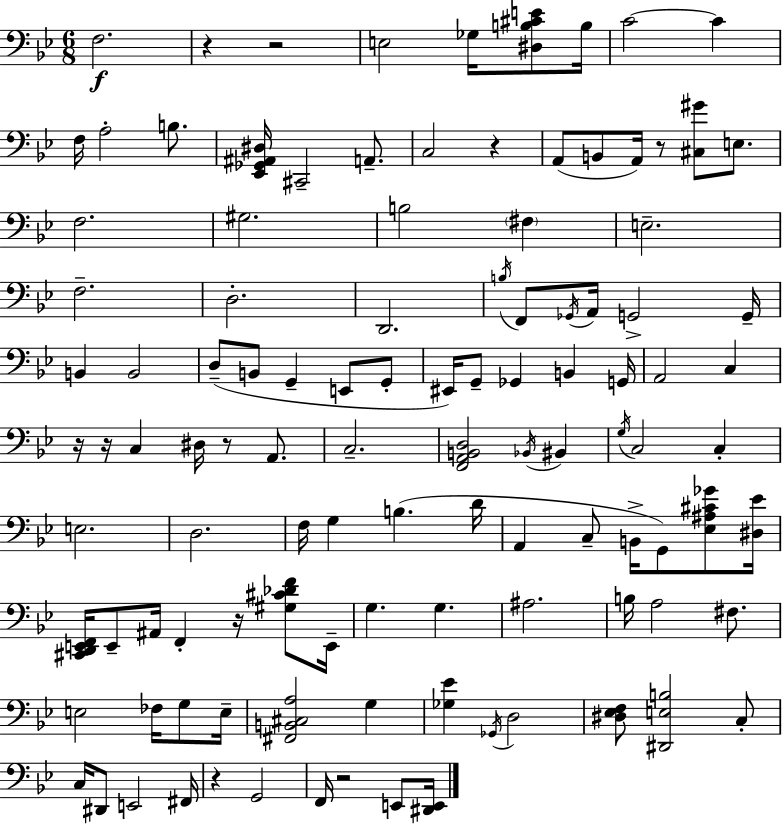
F3/h. R/q R/h E3/h Gb3/s [D#3,B3,C#4,E4]/e B3/s C4/h C4/q F3/s A3/h B3/e. [Eb2,Gb2,A#2,D#3]/s C#2/h A2/e. C3/h R/q A2/e B2/e A2/s R/e [C#3,G#4]/e E3/e. F3/h. G#3/h. B3/h F#3/q E3/h. F3/h. D3/h. D2/h. {B3/s} F2/e {Gb2/s} A2/s G2/h G2/s B2/q B2/h D3/e B2/e G2/q E2/e G2/e E#2/s G2/e Gb2/q B2/q G2/s A2/h C3/q R/s R/s C3/q D#3/s R/e A2/e. C3/h. [F2,A2,B2,D3]/h {Bb2/s} B#2/q {G3/s} C3/h C3/q E3/h. D3/h. F3/s G3/q B3/q. D4/s A2/q C3/e B2/s G2/e [Eb3,A#3,C#4,Gb4]/e [D#3,Eb4]/s [C#2,D2,E2,F2]/s E2/e A#2/s F2/q R/s [G#3,C#4,Db4,F4]/e E2/s G3/q. G3/q. A#3/h. B3/s A3/h F#3/e. E3/h Fb3/s G3/e E3/s [F#2,B2,C#3,A3]/h G3/q [Gb3,Eb4]/q {Gb2/s} D3/h [D#3,Eb3,F3]/e [D#2,E3,B3]/h C3/e C3/s D#2/e E2/h F#2/s R/q G2/h F2/s R/h E2/e [D#2,E2]/s